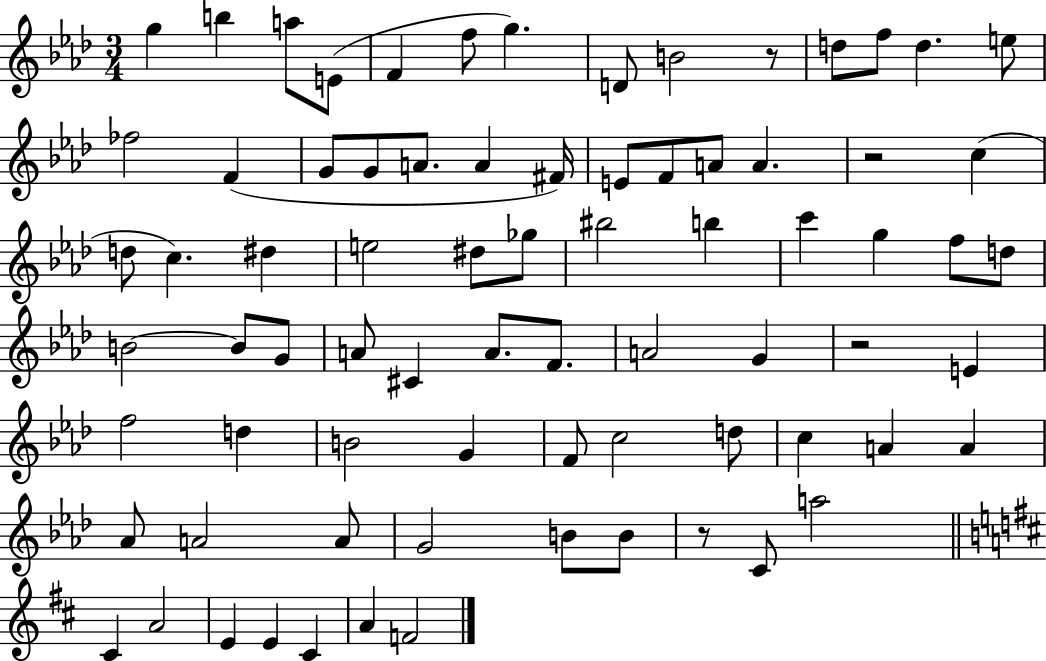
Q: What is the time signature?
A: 3/4